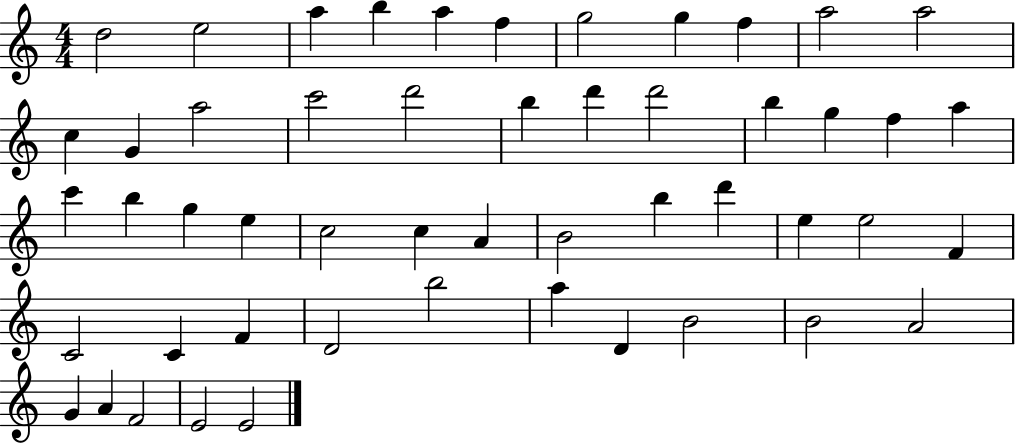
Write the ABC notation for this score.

X:1
T:
M:4/4
L:1/8
K:C
d4 e4 | a2 b2 a2 f2 | g4 g2 f2 | a4 a4 |
c2 G2 a4 | c'4 d'4 | b2 d'2 d'4 | b2 g2 f2 a2 |
c'2 b2 g2 e2 | c4 c2 A2 | B4 b2 d'2 | e2 e4 F2 |
C4 C2 F2 | D4 b4 | a2 D2 B4 | B4 A4 |
G2 A2 F4 | E4 E4 |]